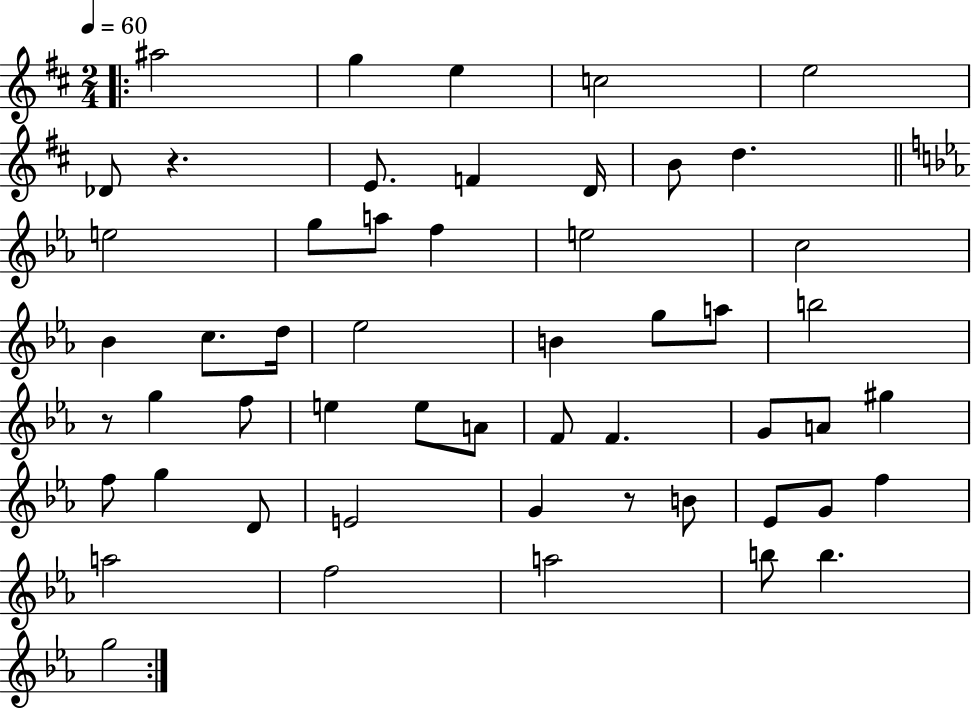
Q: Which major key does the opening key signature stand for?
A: D major